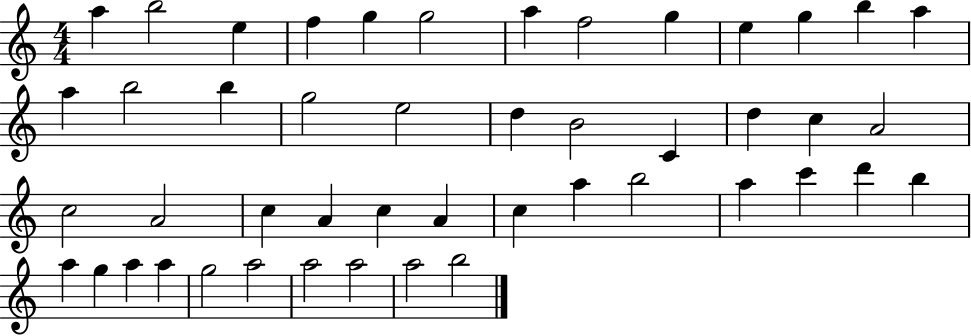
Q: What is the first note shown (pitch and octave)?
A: A5